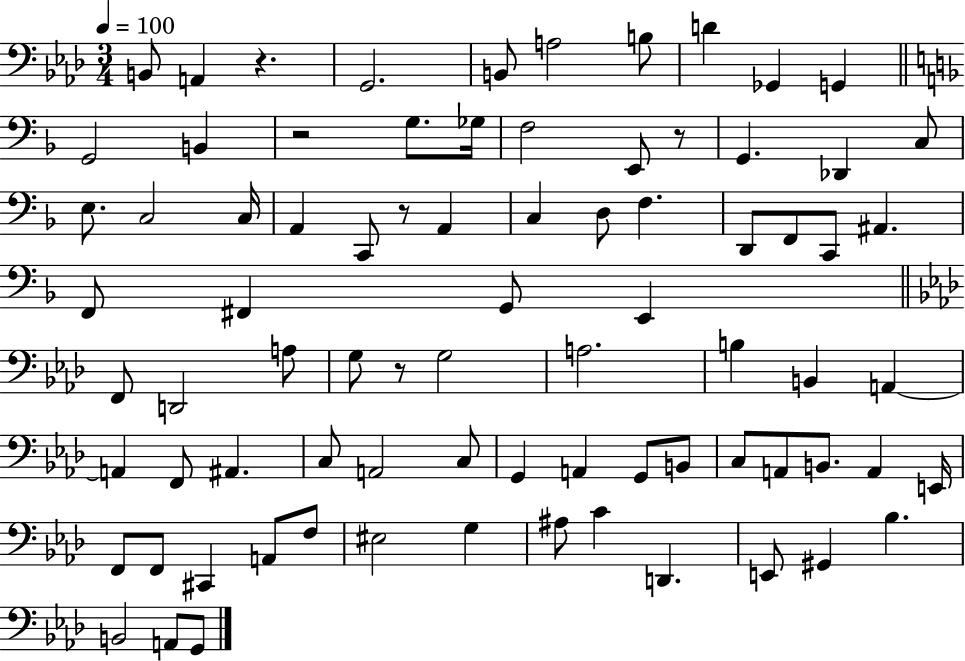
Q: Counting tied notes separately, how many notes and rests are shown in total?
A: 80